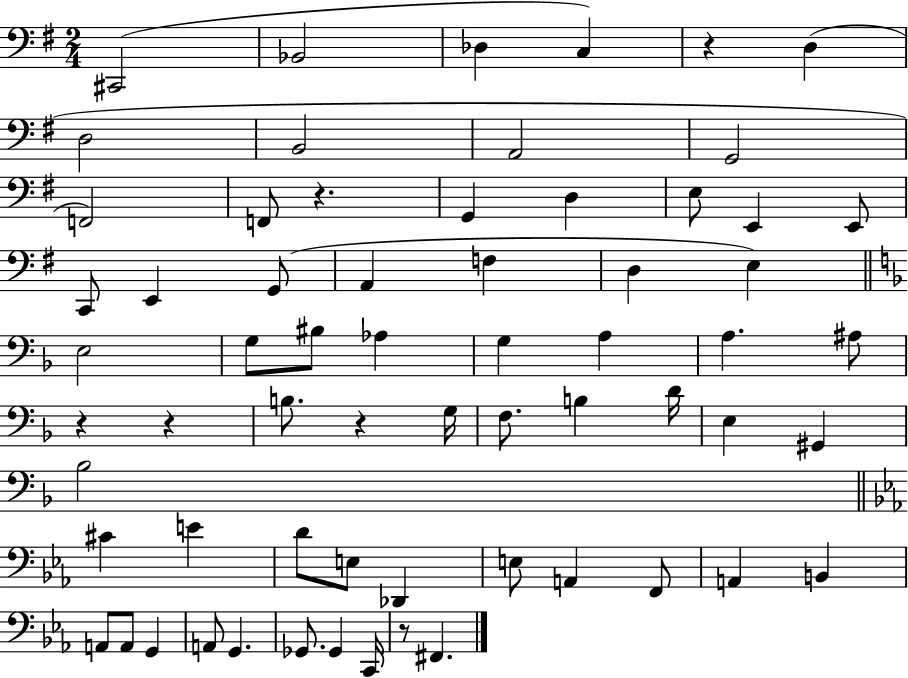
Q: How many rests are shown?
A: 6